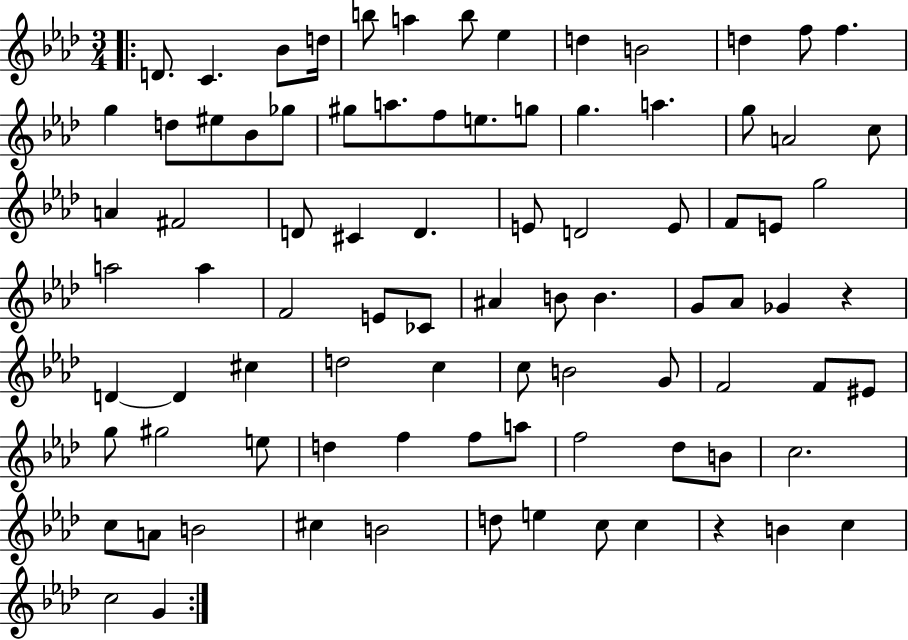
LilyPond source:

{
  \clef treble
  \numericTimeSignature
  \time 3/4
  \key aes \major
  \repeat volta 2 { \bar ".|:" d'8. c'4. bes'8 d''16 | b''8 a''4 b''8 ees''4 | d''4 b'2 | d''4 f''8 f''4. | \break g''4 d''8 eis''8 bes'8 ges''8 | gis''8 a''8. f''8 e''8. g''8 | g''4. a''4. | g''8 a'2 c''8 | \break a'4 fis'2 | d'8 cis'4 d'4. | e'8 d'2 e'8 | f'8 e'8 g''2 | \break a''2 a''4 | f'2 e'8 ces'8 | ais'4 b'8 b'4. | g'8 aes'8 ges'4 r4 | \break d'4~ d'4 cis''4 | d''2 c''4 | c''8 b'2 g'8 | f'2 f'8 eis'8 | \break g''8 gis''2 e''8 | d''4 f''4 f''8 a''8 | f''2 des''8 b'8 | c''2. | \break c''8 a'8 b'2 | cis''4 b'2 | d''8 e''4 c''8 c''4 | r4 b'4 c''4 | \break c''2 g'4 | }
}